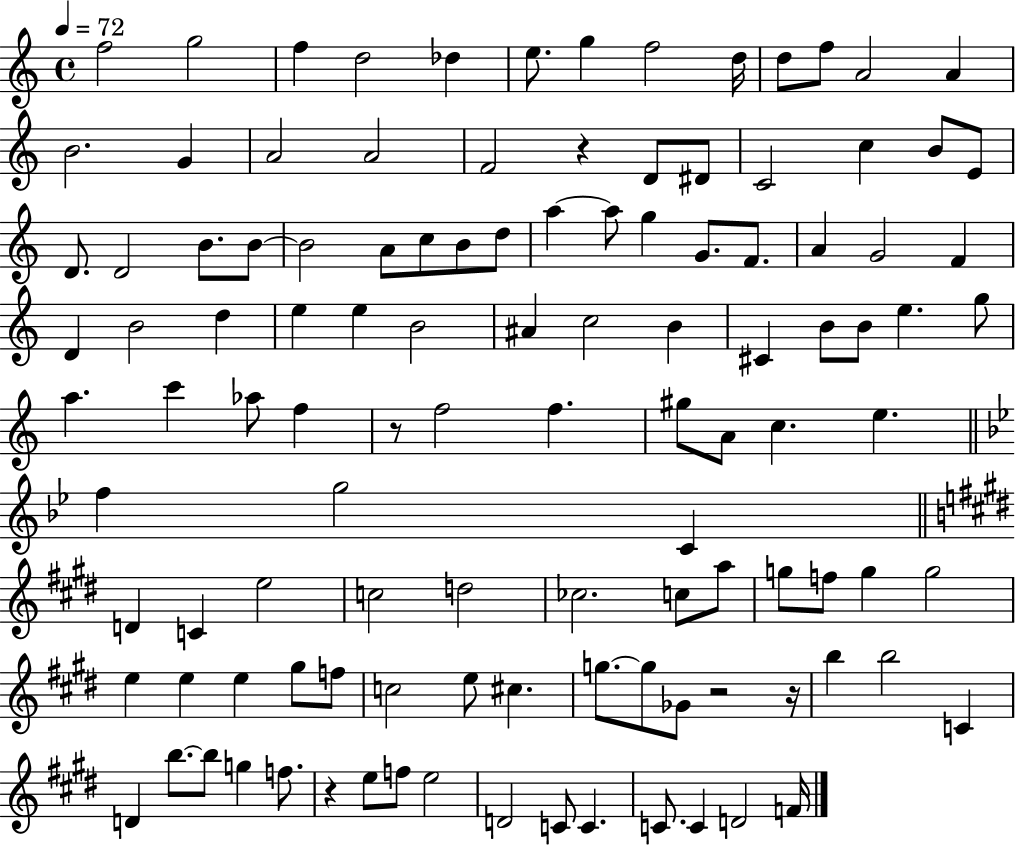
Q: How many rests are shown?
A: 5